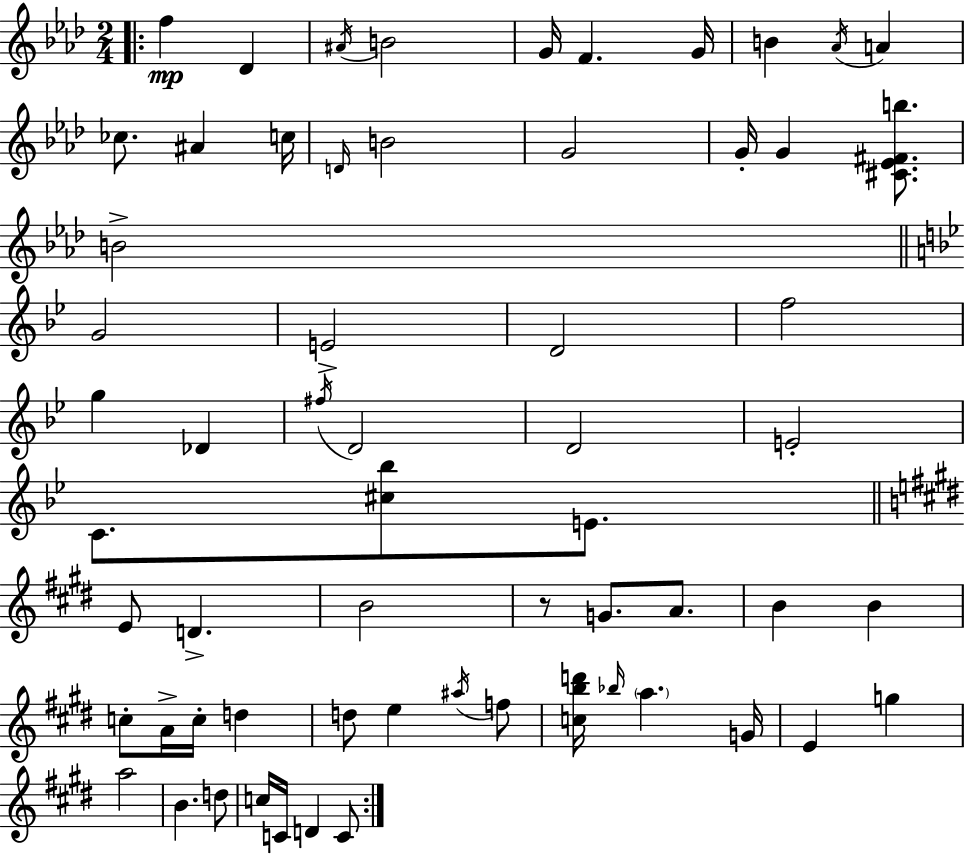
{
  \clef treble
  \numericTimeSignature
  \time 2/4
  \key f \minor
  \repeat volta 2 { \bar ".|:" f''4\mp des'4 | \acciaccatura { ais'16 } b'2 | g'16 f'4. g'16 | b'4 \acciaccatura { aes'16 } a'4 | \break ces''8. ais'4 c''16 | \grace { d'16 } b'2 | g'2 | g'16-. g'4 <cis' ees' fis' b''>8. | \break b'2-> | \bar "||" \break \key bes \major g'2 | e'2-> | d'2 | f''2 | \break g''4 des'4 | \acciaccatura { fis''16 } d'2 | d'2 | e'2-. | \break c'8. <cis'' bes''>8 e'8. | \bar "||" \break \key e \major e'8 d'4.-> | b'2 | r8 g'8. a'8. | b'4 b'4 | \break c''8-. a'16-> c''16-. d''4 | d''8 e''4 \acciaccatura { ais''16 } f''8 | <c'' b'' d'''>16 \grace { bes''16 } \parenthesize a''4. g'16 | e'4 g''4 | \break a''2 | b'4. d''8 | c''16 c'16 d'4 c'8 | }
}